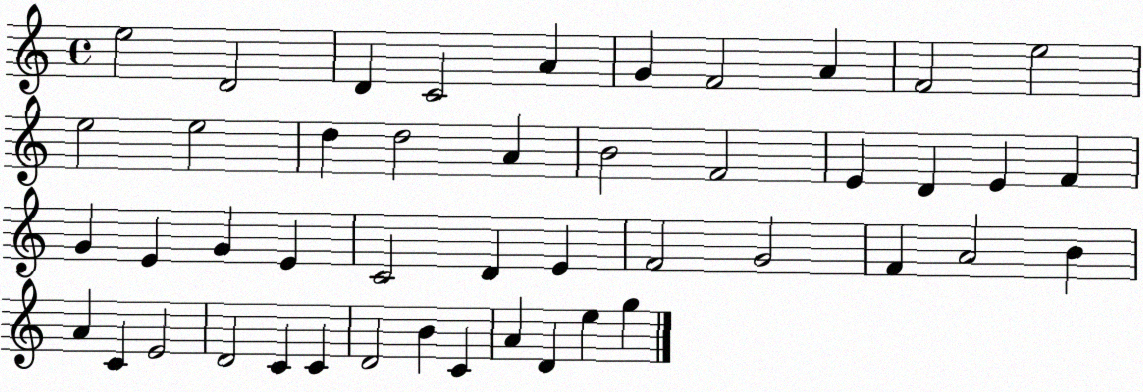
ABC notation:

X:1
T:
M:C
L:1/8
K:C
e4 D4 | D2 C4 A2 | G2 F4 A2 | F4 e4 |
e4 e4 | d2 d4 A2 | B4 F4 | E2 D2 E2 F2 |
G2 E2 G2 E2 | C4 D2 E2 | F4 G4 | F2 A4 B2 |
A2 C2 E4 | D4 C2 C2 | D4 B2 C2 | A2 D2 e2 g2 |]